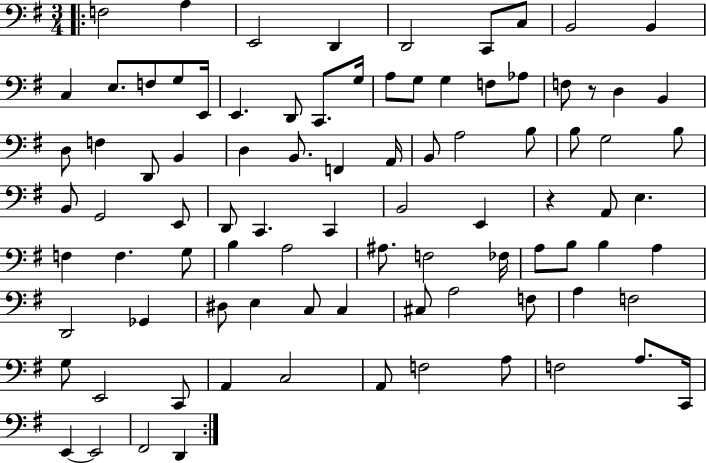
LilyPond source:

{
  \clef bass
  \numericTimeSignature
  \time 3/4
  \key g \major
  \repeat volta 2 { \bar ".|:" f2 a4 | e,2 d,4 | d,2 c,8 c8 | b,2 b,4 | \break c4 e8. f8 g8 e,16 | e,4. d,8 c,8. g16 | a8 g8 g4 f8 aes8 | f8 r8 d4 b,4 | \break d8 f4 d,8 b,4 | d4 b,8. f,4 a,16 | b,8 a2 b8 | b8 g2 b8 | \break b,8 g,2 e,8 | d,8 c,4. c,4 | b,2 e,4 | r4 a,8 e4. | \break f4 f4. g8 | b4 a2 | ais8. f2 fes16 | a8 b8 b4 a4 | \break d,2 ges,4 | dis8 e4 c8 c4 | cis8 a2 f8 | a4 f2 | \break g8 e,2 c,8 | a,4 c2 | a,8 f2 a8 | f2 a8. c,16 | \break e,4~ e,2 | fis,2 d,4 | }
}